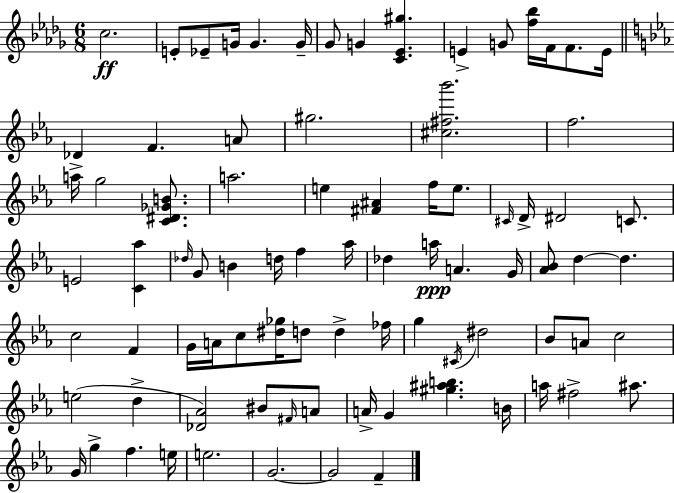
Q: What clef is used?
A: treble